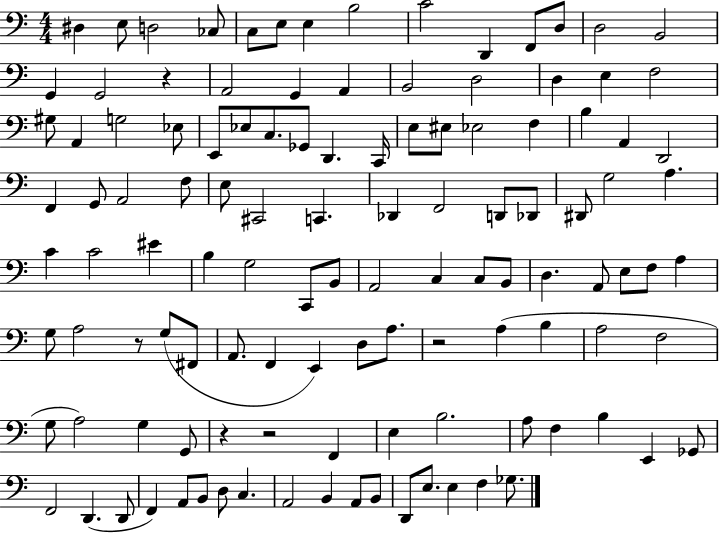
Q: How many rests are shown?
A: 5